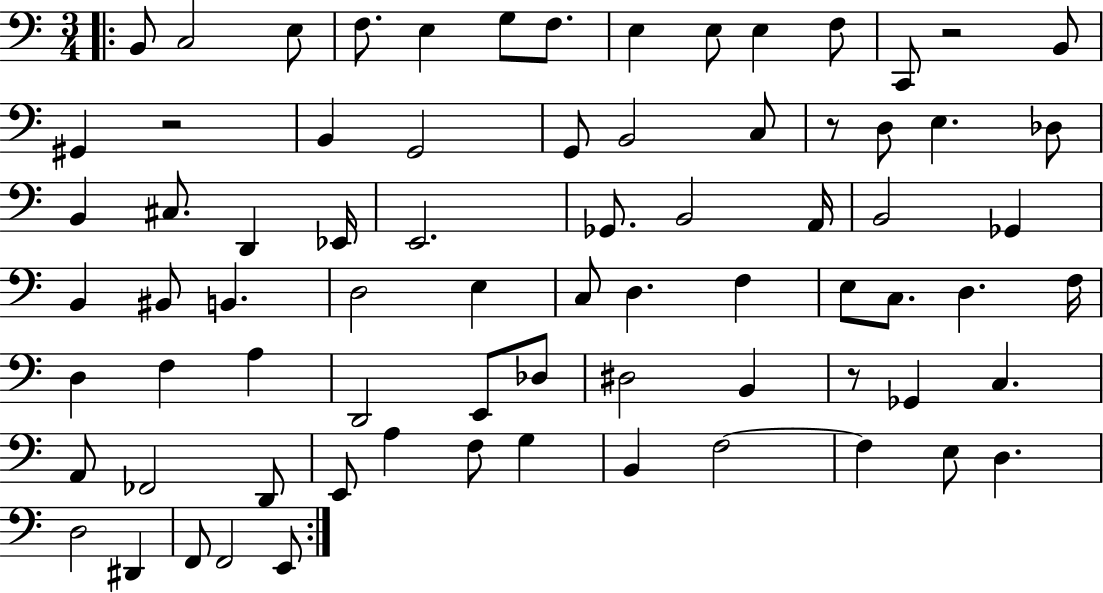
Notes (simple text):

B2/e C3/h E3/e F3/e. E3/q G3/e F3/e. E3/q E3/e E3/q F3/e C2/e R/h B2/e G#2/q R/h B2/q G2/h G2/e B2/h C3/e R/e D3/e E3/q. Db3/e B2/q C#3/e. D2/q Eb2/s E2/h. Gb2/e. B2/h A2/s B2/h Gb2/q B2/q B#2/e B2/q. D3/h E3/q C3/e D3/q. F3/q E3/e C3/e. D3/q. F3/s D3/q F3/q A3/q D2/h E2/e Db3/e D#3/h B2/q R/e Gb2/q C3/q. A2/e Fb2/h D2/e E2/e A3/q F3/e G3/q B2/q F3/h F3/q E3/e D3/q. D3/h D#2/q F2/e F2/h E2/e